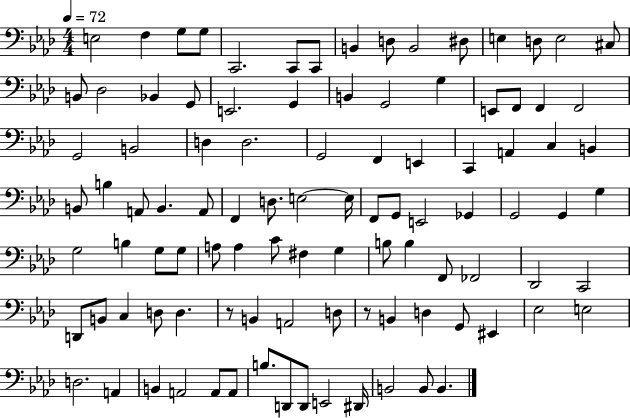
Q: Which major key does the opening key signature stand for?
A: Ab major